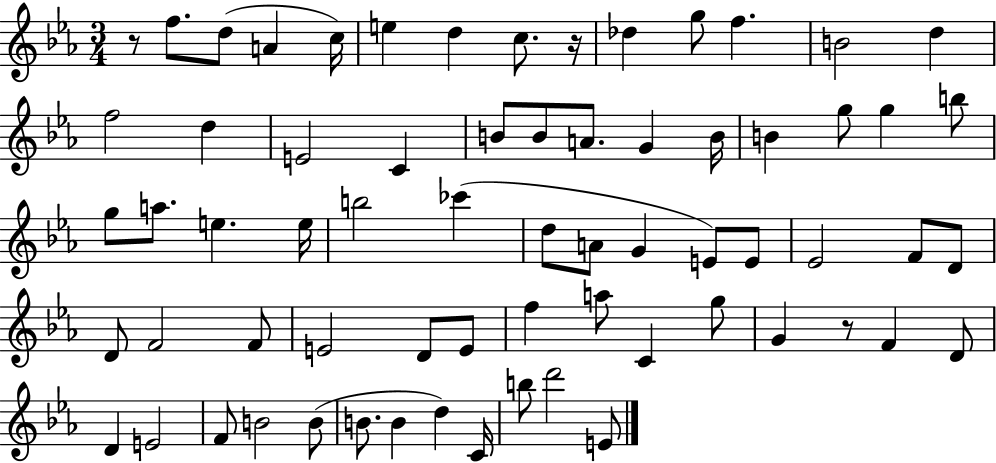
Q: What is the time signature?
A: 3/4